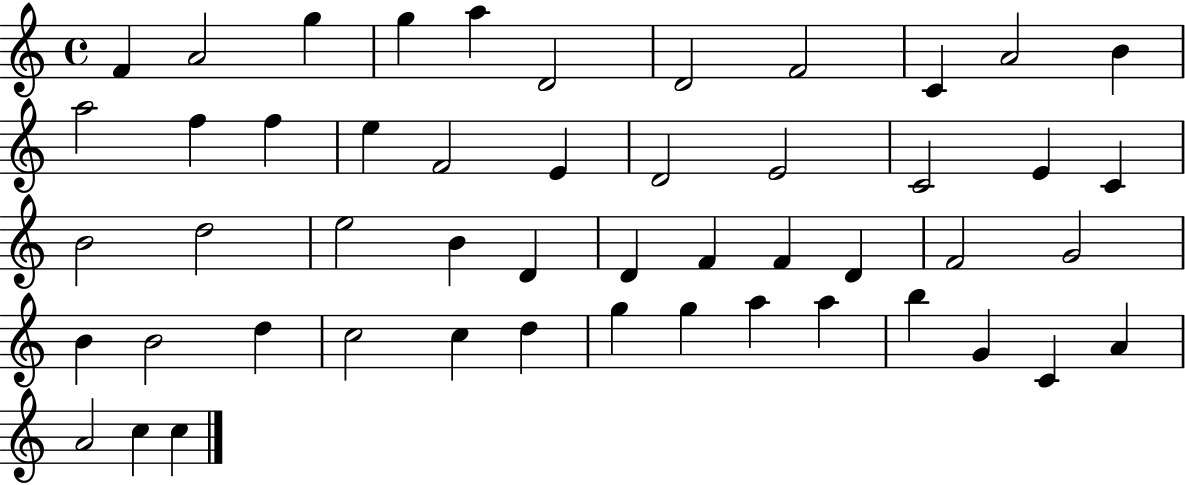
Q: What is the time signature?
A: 4/4